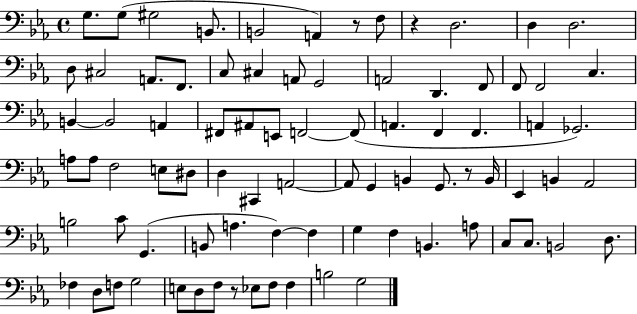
G3/e. G3/e G#3/h B2/e. B2/h A2/q R/e F3/e R/q D3/h. D3/q D3/h. D3/e C#3/h A2/e. F2/e. C3/e C#3/q A2/e G2/h A2/h D2/q. F2/e F2/e F2/h C3/q. B2/q B2/h A2/q F#2/e A#2/e E2/e F2/h F2/e A2/q. F2/q F2/q. A2/q Gb2/h. A3/e A3/e F3/h E3/e D#3/e D3/q C#2/q A2/h A2/e G2/q B2/q G2/e. R/e B2/s Eb2/q B2/q Ab2/h B3/h C4/e G2/q. B2/e A3/q. F3/q F3/q G3/q F3/q B2/q. A3/e C3/e C3/e. B2/h D3/e. Fb3/q D3/e F3/e G3/h E3/e D3/e F3/e R/e Eb3/e F3/e F3/q B3/h G3/h